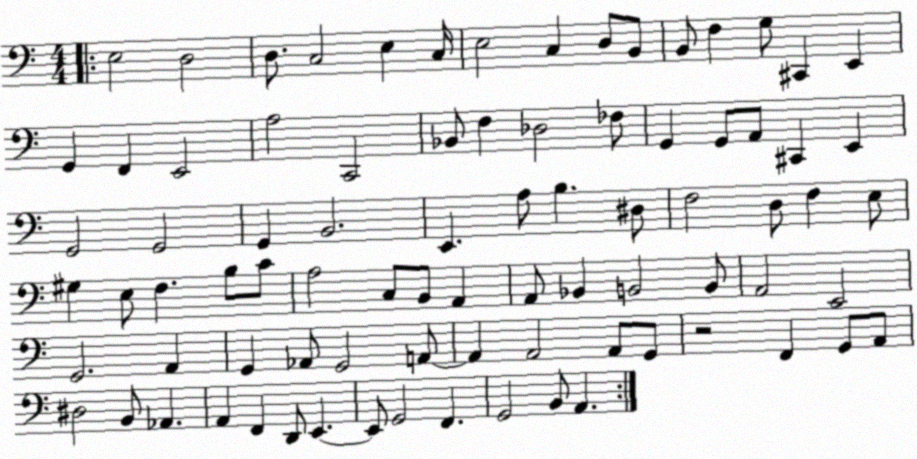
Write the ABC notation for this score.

X:1
T:
M:4/4
L:1/8
K:C clef=bass
|: E,4 D,4 | D,3/2 C,4 E,2 C,/2 | E,4 C,2 D, B,, | B,, F,2 G, ^C,,2 E,,2 |
G,,2 F,,2 E,,4 | A,4 C,,4 | _B,, F,2 _D,4 _F, | G,,2 G,, A,, ^C,,2 E,,2 |
G,,4 G,,4 | G,,2 B,,6 | E,,3 A, B,3 ^D, | F,4 D, F,2 E, |
^G,2 E, F,3 B, C | A,4 C, B,, A,,2 | A,, _B,,2 =B,,4 =B,, | A,,4 E,,4 |
G,,6 A,,2 | G,,2 _A,, G,,4 =A,,- | A,,2 A,,4 A,, G,, | z4 F,,2 G,, A,, |
^D,4 B,, _A,,3 | A,,2 F,,2 D,, E,,3- | E,, G,,4 F,,3 | G,,4 B,, A,,3 :|